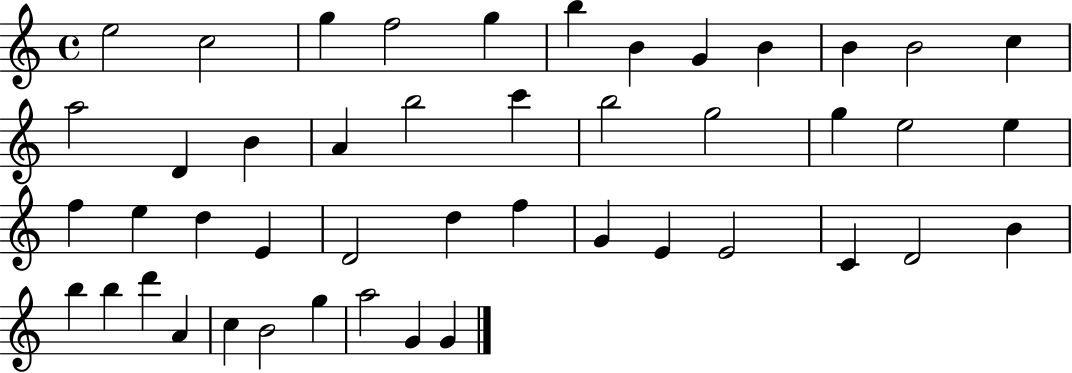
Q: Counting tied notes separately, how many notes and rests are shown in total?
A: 46